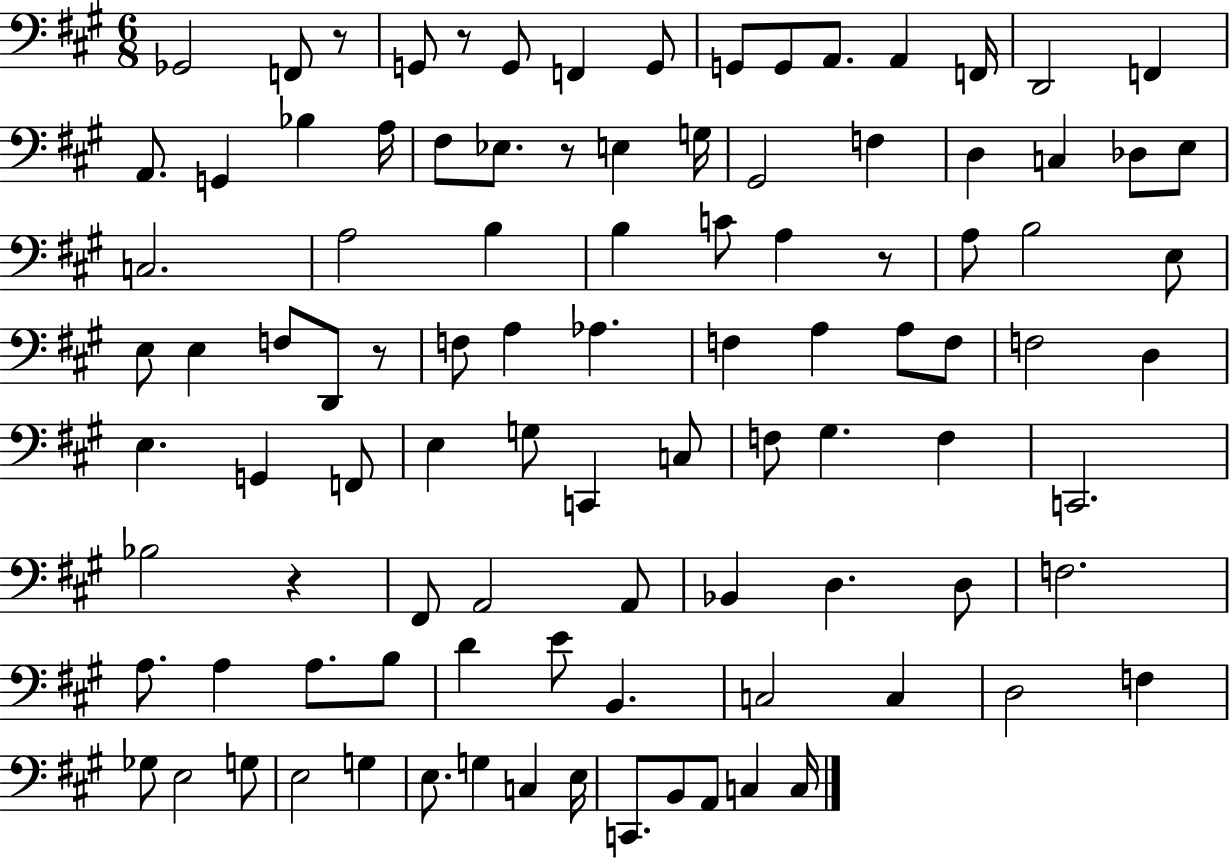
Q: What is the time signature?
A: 6/8